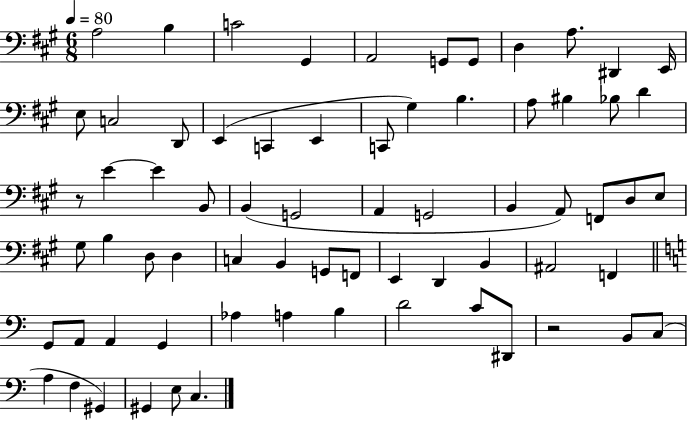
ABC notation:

X:1
T:
M:6/8
L:1/8
Q:1/4=80
K:A clef=bass
A,4 B,2 | =C4 G,,2 | A,,4 =G,, =G,, | D,2 A,3/2 ^D,,2 E,,/2 |
E, =C,4 D,, | (E,,2 =C,,2 E,,2 | =C,, G,2) B,3 | A, ^B,2 _B, D2 |
z E2- E2 B,, | (B,,2 =G,,4 | A,,2 =G,,4 | B,,2 A,,) =F,, D, E, |
G, B,2 D, D,2 | =C,2 B,,2 =G,, =F,, | E,,2 D,,2 B,,2 | ^A,,4 =F,,2 ||
K:Am clef=bass
G,, A,, A,,2 G,,2 | _A,2 =A,2 B,2 | D4 C ^D,, | z4 B,, (C, |
A,2 F,2 ^G,,2) | ^G,,2 E, C,3 |]